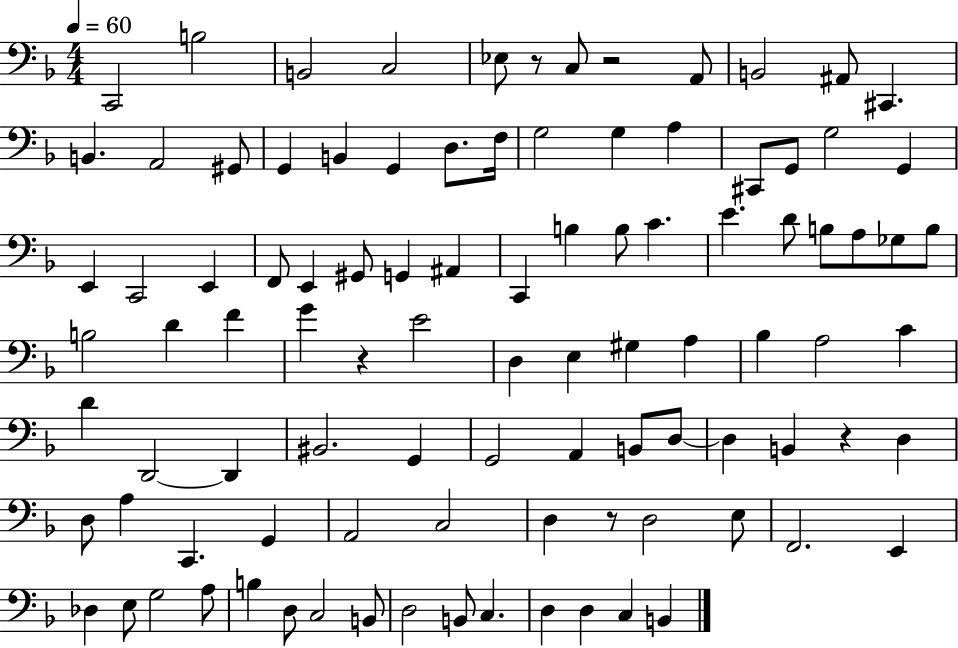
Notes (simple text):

C2/h B3/h B2/h C3/h Eb3/e R/e C3/e R/h A2/e B2/h A#2/e C#2/q. B2/q. A2/h G#2/e G2/q B2/q G2/q D3/e. F3/s G3/h G3/q A3/q C#2/e G2/e G3/h G2/q E2/q C2/h E2/q F2/e E2/q G#2/e G2/q A#2/q C2/q B3/q B3/e C4/q. E4/q. D4/e B3/e A3/e Gb3/e B3/e B3/h D4/q F4/q G4/q R/q E4/h D3/q E3/q G#3/q A3/q Bb3/q A3/h C4/q D4/q D2/h D2/q B#2/h. G2/q G2/h A2/q B2/e D3/e D3/q B2/q R/q D3/q D3/e A3/q C2/q. G2/q A2/h C3/h D3/q R/e D3/h E3/e F2/h. E2/q Db3/q E3/e G3/h A3/e B3/q D3/e C3/h B2/e D3/h B2/e C3/q. D3/q D3/q C3/q B2/q